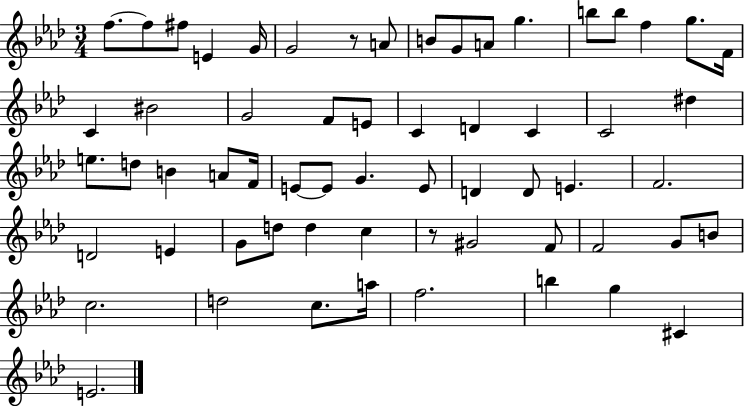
X:1
T:
M:3/4
L:1/8
K:Ab
f3/2- f ^f =E2 G/2 | G4 z =A | =B G =A g3 | =b =b f2 g3/2 F/2 |
C2 ^B4 | G4 F =E | C2 =D2 C2 | C4 ^d2 |
=e3/2 =d =B2 =A F/2 | =E- =E G3 =E | =D2 =D =E3 | F6 |
=D4 =E2 | G =d =d2 c2 | z ^G4 F | F4 G =B |
c6 | =d4 c3/2 =a/2 | f6 | =b2 g2 ^C2 |
=E6 |]